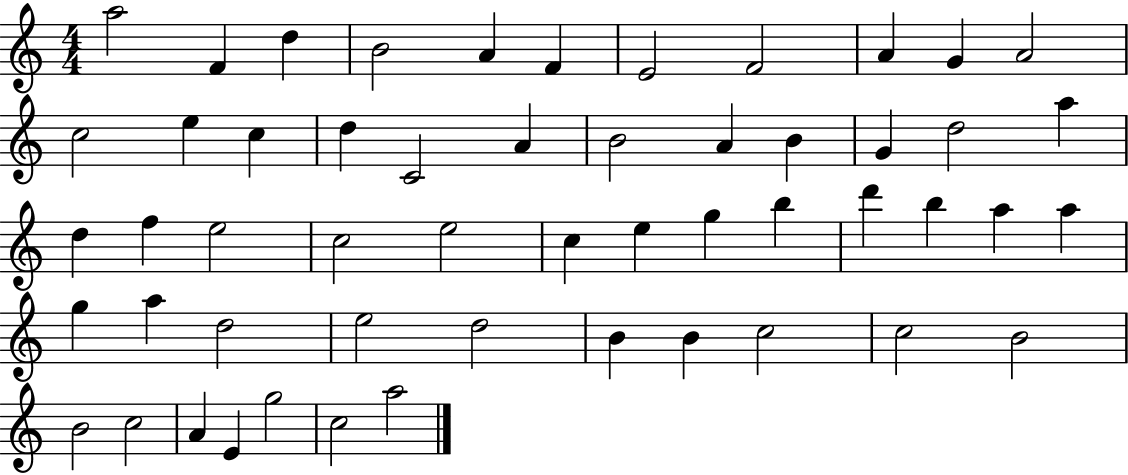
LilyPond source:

{
  \clef treble
  \numericTimeSignature
  \time 4/4
  \key c \major
  a''2 f'4 d''4 | b'2 a'4 f'4 | e'2 f'2 | a'4 g'4 a'2 | \break c''2 e''4 c''4 | d''4 c'2 a'4 | b'2 a'4 b'4 | g'4 d''2 a''4 | \break d''4 f''4 e''2 | c''2 e''2 | c''4 e''4 g''4 b''4 | d'''4 b''4 a''4 a''4 | \break g''4 a''4 d''2 | e''2 d''2 | b'4 b'4 c''2 | c''2 b'2 | \break b'2 c''2 | a'4 e'4 g''2 | c''2 a''2 | \bar "|."
}